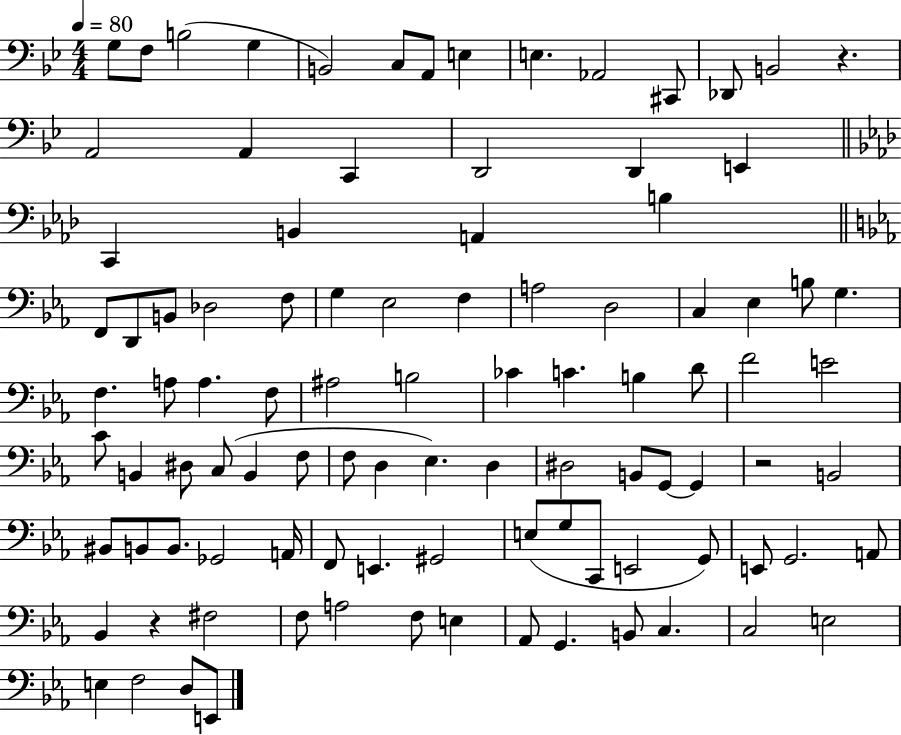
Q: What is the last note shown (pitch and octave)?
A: E2